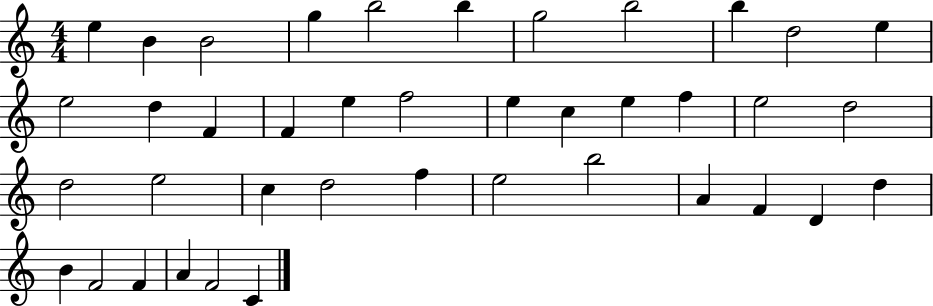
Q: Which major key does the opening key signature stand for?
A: C major